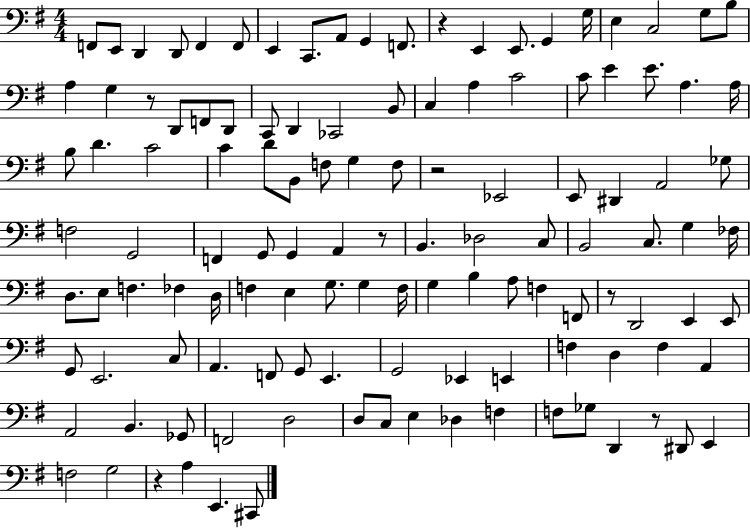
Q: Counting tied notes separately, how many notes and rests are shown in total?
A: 122